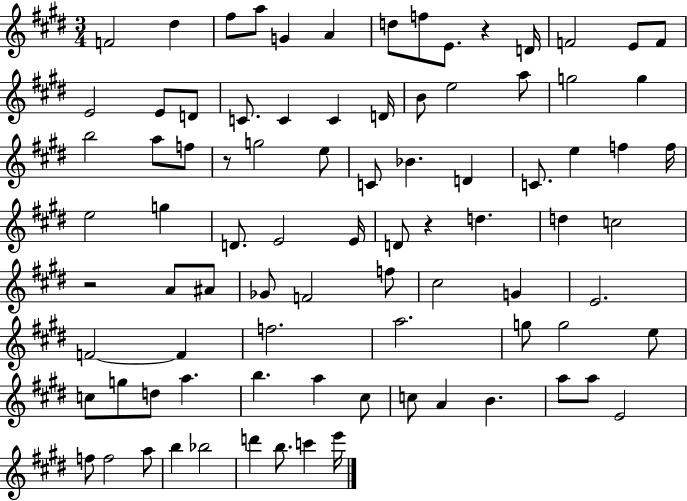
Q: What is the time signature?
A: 3/4